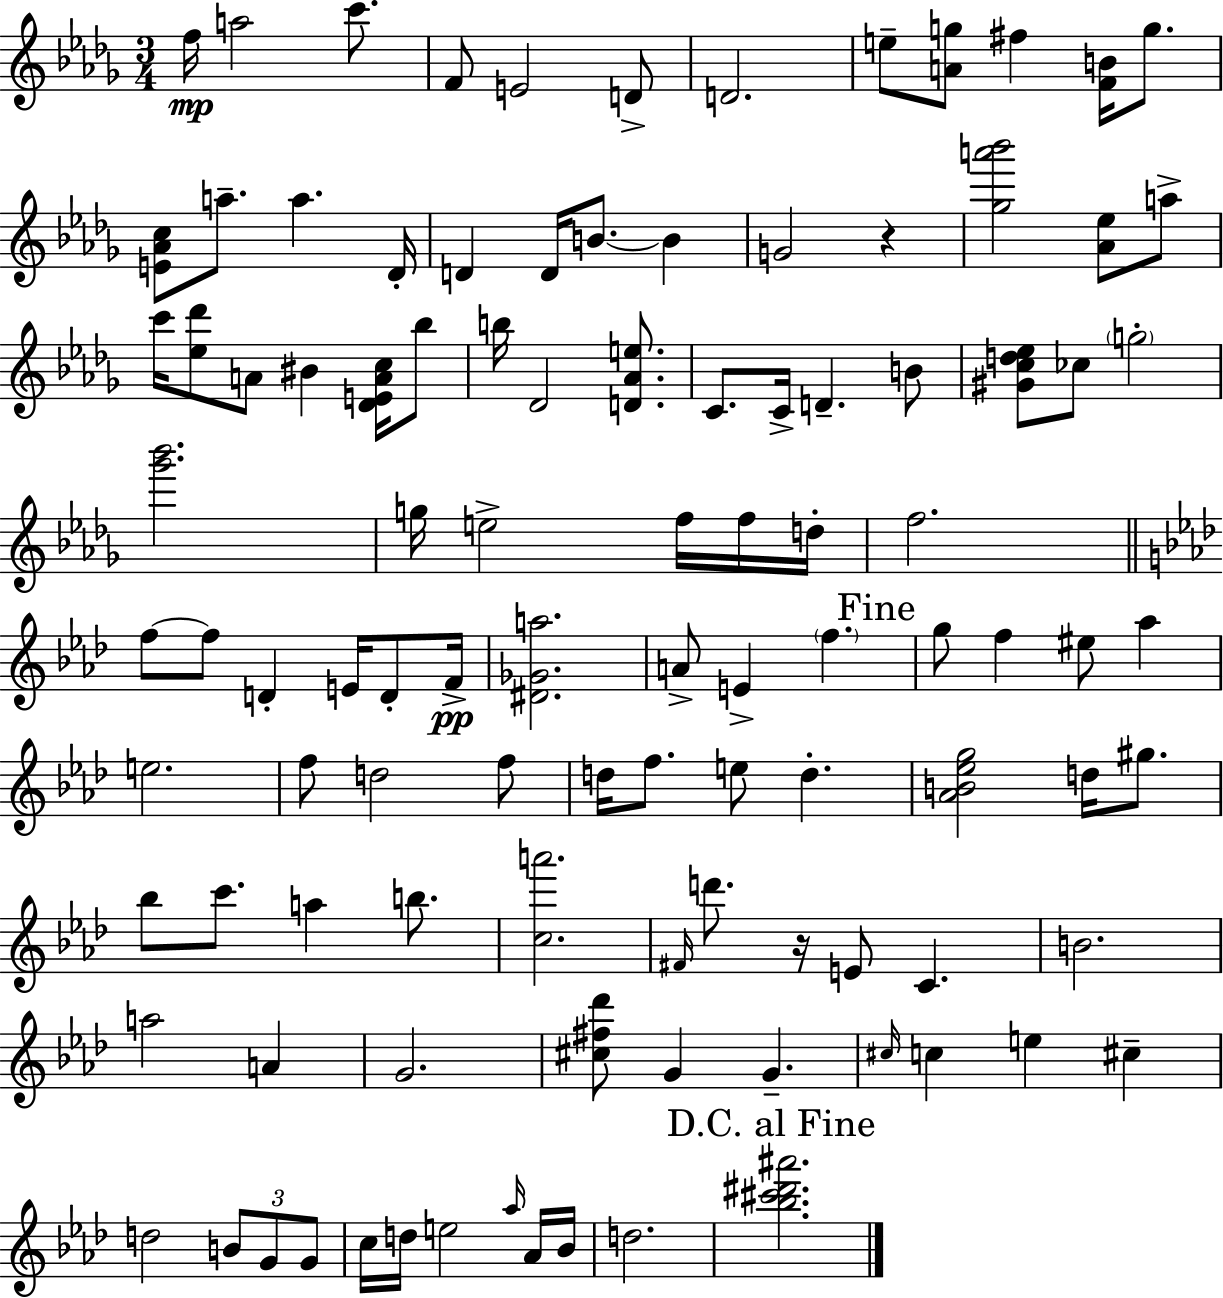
X:1
T:
M:3/4
L:1/8
K:Bbm
!mp!f/2 =a4 c'3/2 | F =E4 !accent!=D | =D6 | !tenuto!=e [=A=g] ^f2 [=F=B]/2 =g3/2 |
[=EAc] !tenuto!=a3/2 =a3 .D/2 | =D2 =D/2 =B3/2- =B2 | =G4 z2 | [g=a'b']4 [_Ae] !accent!=a |
c'/2 [ed'] =A ^B2 [D=E=Ac]/2 _b | =b/2 D4 [=DA=e]3/2 | C3/2 !accent!C/2 !tenuto!=D3 =B | [^Gc=de] _c .=g4 |
[g'b']6 | =g/2 !accent!=e4 f/2 f/2 .=d/2 | f6 ||
K:Ab
f- f .=D2 =E/2 .=D !pp!!accent!F/2 | [^D_G=a]6 | !accent!=A !accent!=E2 f3 "^Fine"| g f2 ^e a2 |
=e6 | f =d4 f | =d/2 f3/2 =e .=d3 | [A=Beg]4 =d/2 ^g3/2 |
b c'3/2 =a2 =b3/2 | [c=a']6 | {^F/2} =d'3/2 z/2 =E C3 | =B6 |
=a4 =A2 | G6 | [^c^fd'] G2 !tenuto!G3 | {^c/2} =c2 =e2 !tenuto!^c2 |
=d4 (3=B G G | c/2 =d/2 =e4 {a/2} A/2 B/2 | =d6 | [b^c'^d'^a']6 "^D.C. al Fine"|]